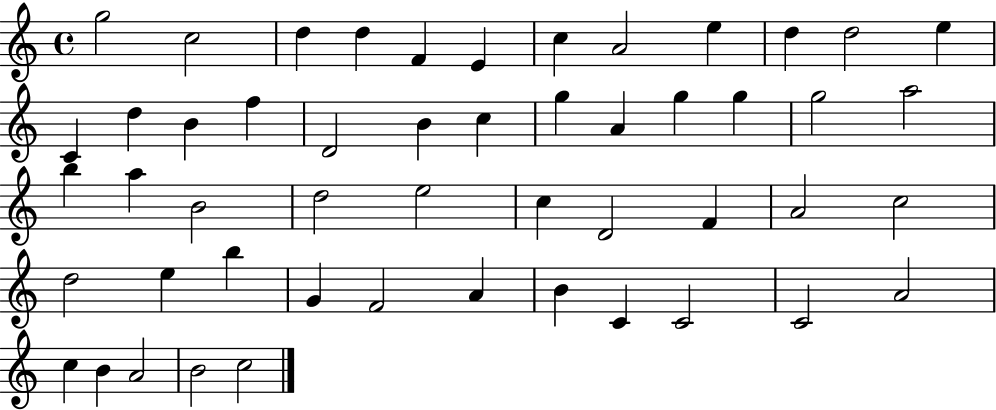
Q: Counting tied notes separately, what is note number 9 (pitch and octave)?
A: E5